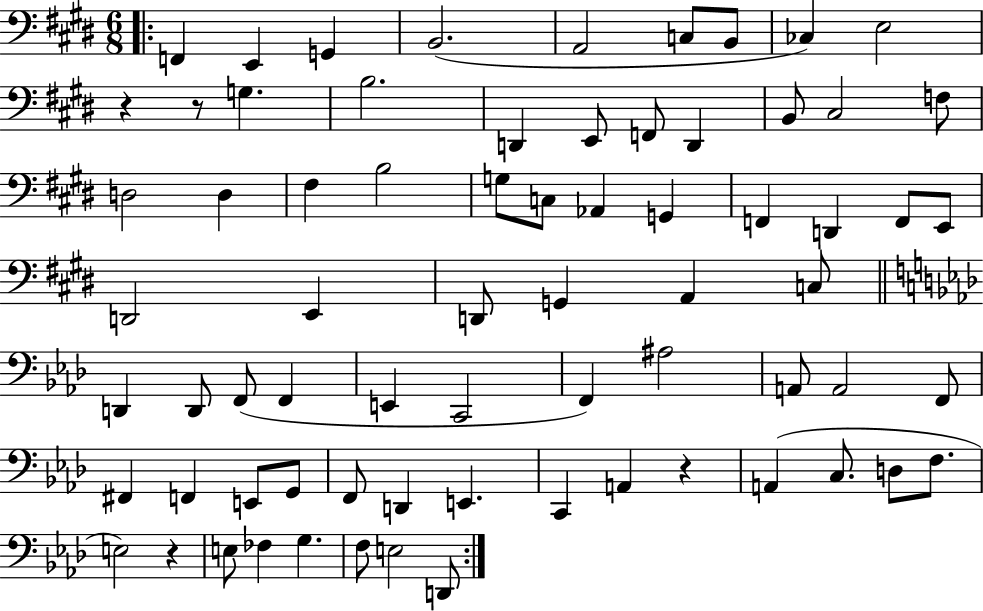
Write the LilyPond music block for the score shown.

{
  \clef bass
  \numericTimeSignature
  \time 6/8
  \key e \major
  \repeat volta 2 { \bar ".|:" f,4 e,4 g,4 | b,2.( | a,2 c8 b,8 | ces4) e2 | \break r4 r8 g4. | b2. | d,4 e,8 f,8 d,4 | b,8 cis2 f8 | \break d2 d4 | fis4 b2 | g8 c8 aes,4 g,4 | f,4 d,4 f,8 e,8 | \break d,2 e,4 | d,8 g,4 a,4 c8 | \bar "||" \break \key aes \major d,4 d,8 f,8( f,4 | e,4 c,2 | f,4) ais2 | a,8 a,2 f,8 | \break fis,4 f,4 e,8 g,8 | f,8 d,4 e,4. | c,4 a,4 r4 | a,4( c8. d8 f8. | \break e2) r4 | e8 fes4 g4. | f8 e2 d,8 | }
}